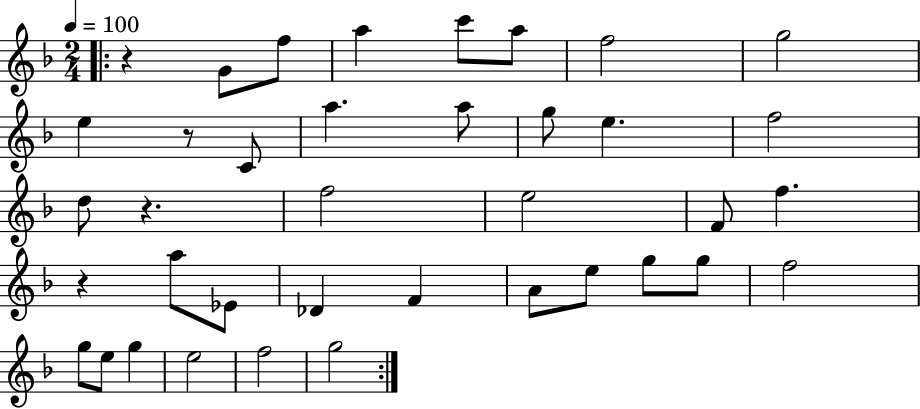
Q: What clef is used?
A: treble